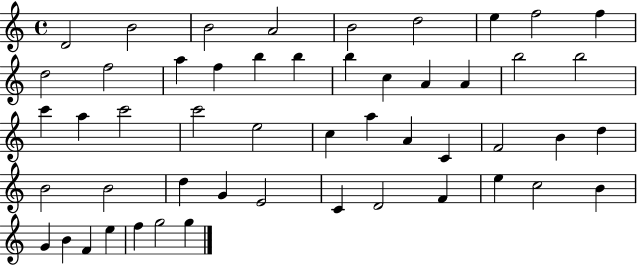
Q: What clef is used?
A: treble